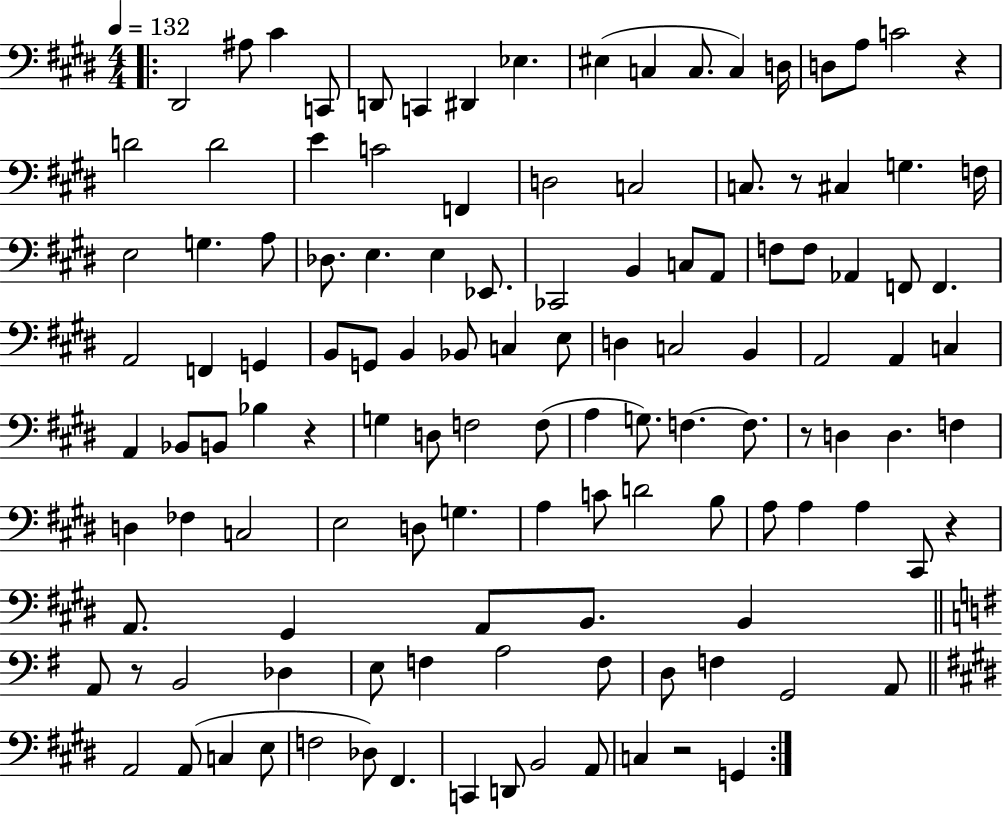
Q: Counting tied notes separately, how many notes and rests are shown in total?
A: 123